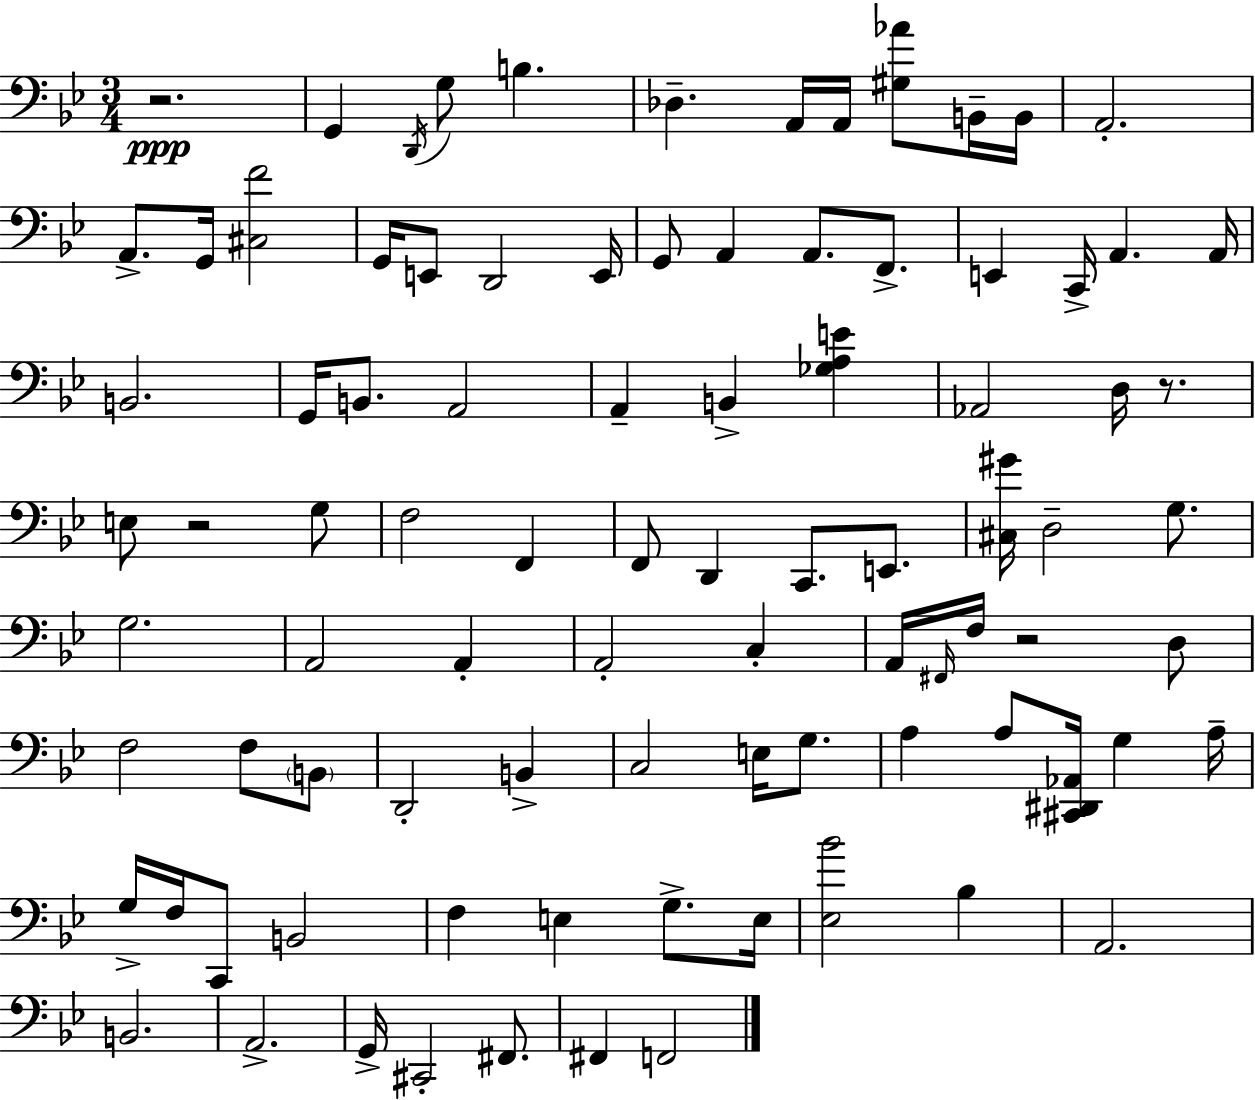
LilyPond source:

{
  \clef bass
  \numericTimeSignature
  \time 3/4
  \key g \minor
  r2.\ppp | g,4 \acciaccatura { d,16 } g8 b4. | des4.-- a,16 a,16 <gis aes'>8 b,16-- b,16 | a,2.-. | \break a,8.-> g,16 <cis f'>2 | g,16 e,8 d,2 e,16 | g,8 a,4 a,8. f,8.-> | e,4 c,16-> a,4. a,16 | \break b,2. | g,16 b,8. a,2 | a,4-- b,4-> <ges a e'>4 | aes,2 d16 r8. | \break e8 r2 g8 | f2 f,4 | f,8 d,4 c,8. e,8. | <cis gis'>16 d2-- g8. | \break g2. | a,2 a,4-. | a,2-. c4-. | a,16 \grace { fis,16 } f16 r2 d8 | \break f2 f8 \parenthesize b,8 | d,2-. b,4-> | c2 e16 g8. | a4 a8 <cis, dis, aes,>16 g4 a16-- | \break g16-> f16 c,8 b,2 | f4 e4 g8.-> e16 | <ees bes'>2 bes4 | a,2. | \break b,2. | a,2.-> | g,16-> cis,2-. fis,8. | fis,4 f,2 | \break \bar "|."
}